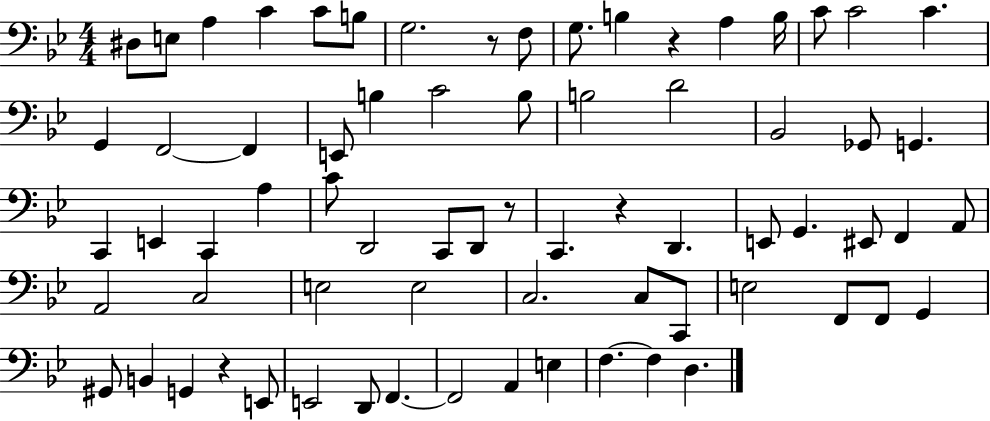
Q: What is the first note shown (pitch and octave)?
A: D#3